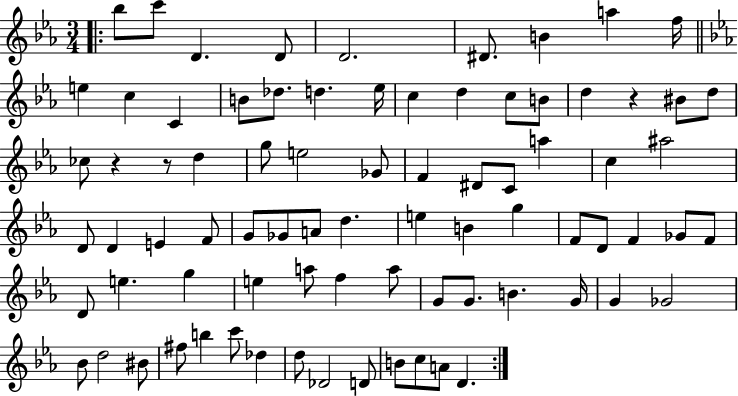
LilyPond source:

{
  \clef treble
  \numericTimeSignature
  \time 3/4
  \key ees \major
  \repeat volta 2 { \bar ".|:" bes''8 c'''8 d'4. d'8 | d'2. | dis'8. b'4 a''4 f''16 | \bar "||" \break \key ees \major e''4 c''4 c'4 | b'8 des''8. d''4. ees''16 | c''4 d''4 c''8 b'8 | d''4 r4 bis'8 d''8 | \break ces''8 r4 r8 d''4 | g''8 e''2 ges'8 | f'4 dis'8 c'8 a''4 | c''4 ais''2 | \break d'8 d'4 e'4 f'8 | g'8 ges'8 a'8 d''4. | e''4 b'4 g''4 | f'8 d'8 f'4 ges'8 f'8 | \break d'8 e''4. g''4 | e''4 a''8 f''4 a''8 | g'8 g'8. b'4. g'16 | g'4 ges'2 | \break bes'8 d''2 bis'8 | fis''8 b''4 c'''8 des''4 | d''8 des'2 d'8 | b'8 c''8 a'8 d'4. | \break }
}